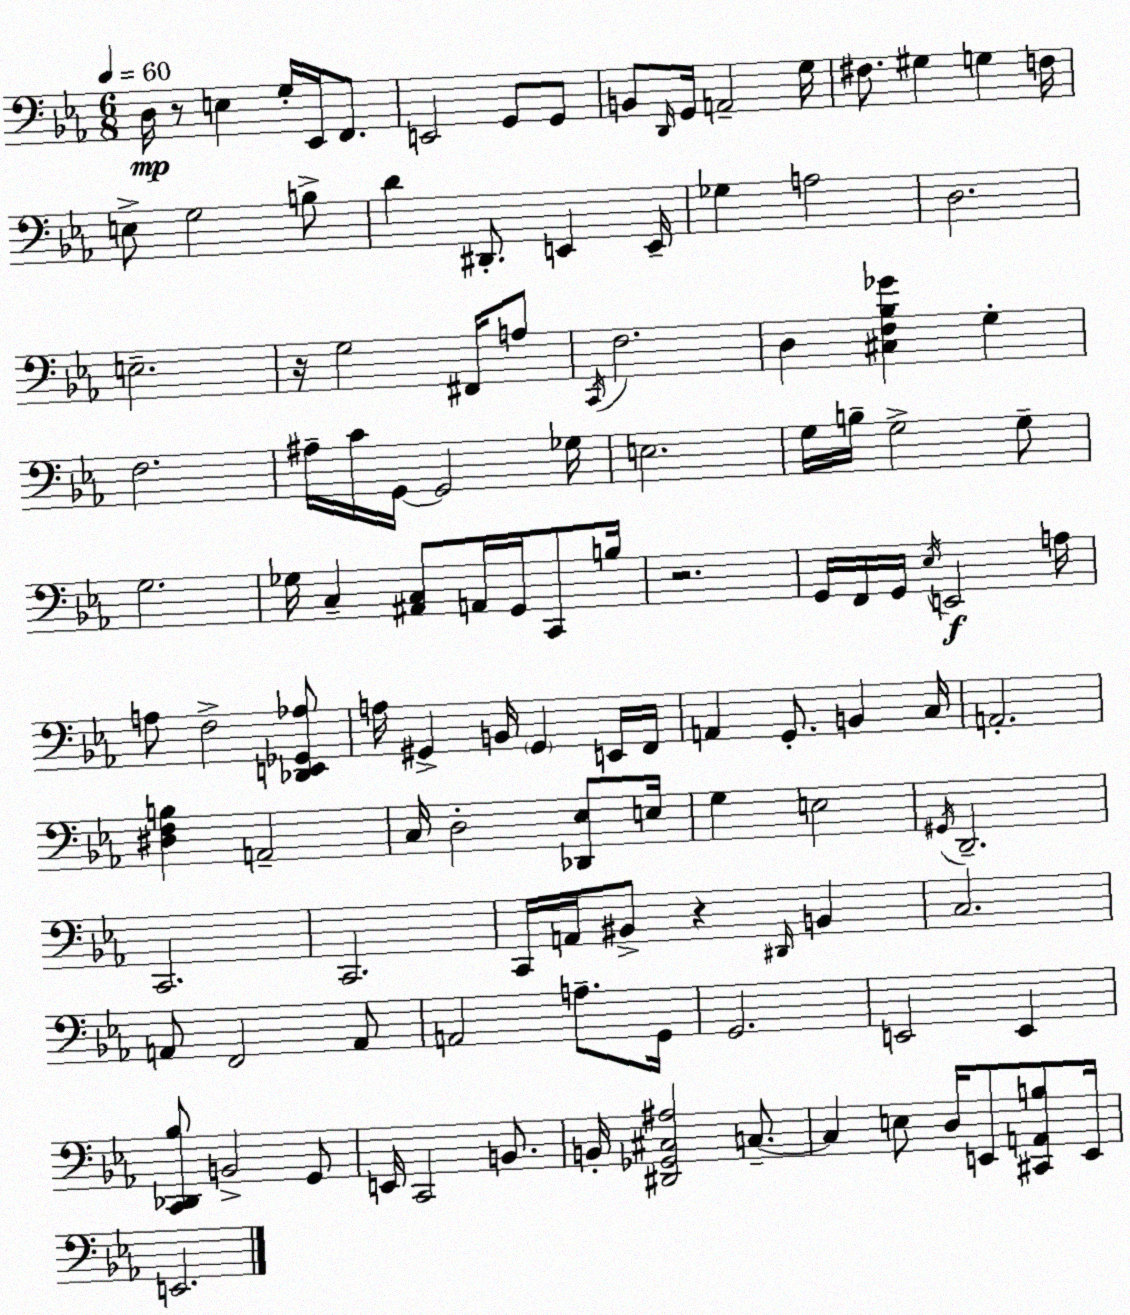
X:1
T:
M:6/8
L:1/8
Q:1/4=60
K:Cm clef=bass
!mp!D,/2 z =E,2 .G,/2 _E,,/2 F,,3/2 | =E,,4 G,, G,, | =B,, {D,,/2} G,,/2 !tenuto!=A,,4 G,/2 | ^F,3/2 ^G,2 =G,2 =F,/2 |
!accent!=E, G,4 !accent!=B, | D2 .^D,,3/2 =E,,2 !tenuto!=E,,/2 | _G,2 =A,4 | D,6 |
!tenuto!=E,6 | z/2 G,4 ^F,,/2 =A, | {/C,,/2} F,6 | D,2 [^C,F,B,_G]2 .=G,2 |
F,6 | !tenuto!^A,/2 C/2 G,,/2- G,,4 _G,/2 | =E,6 | G,/2 !tenuto!=B,/2 !accent!G,4 !tenuto!G, |
G,6 | _G,/2 !tenuto!C,2 [^A,,C,] =A,,/2 =G,,/2 C,, =B,/2 | z6 | G,,/2 F,,/2 G,,/2 {/E,/2} !f!=E,,4 =A,/2 |
=A, !accent!F,4 [_D,,=E,,_G,,_A,] | =A,/2 !accent!^G,,2 =B,,/2 ^G,,2 =E,,/2 F,,/2 | =A,,2 .G,,3/2 =B,,2 C,/2 | .=A,,6 |
[^D,F,=B,]2 !tenuto!=A,,4 | C,/2 .D,4 [_D,,E,] =E,/2 | G,2 =E,4 | {/^G,,/2} !tenuto!D,,6 |
C,,6 | C,,6 | C,,/2 =A,,/2 !accent!^B,, z2 {^D,,/2} =B,,2 | C,6 |
=A,, F,,4 =A,, | =A,,4 !tenuto!=A,3/2 G,,/2 | G,,6 | =E,,4 =E,,2 |
[C,,_D,,B,] !accent!=B,,4 G,, | =E,,/2 C,,4 =B,,3/2 | .=B,,/2 [^D,,_G,,^C,^A,]4 !tenuto!=C,3/2- | C,2 =E, D,/2 =E,, [^C,,=A,,=B,] =E,,/2 |
=E,,6 |]